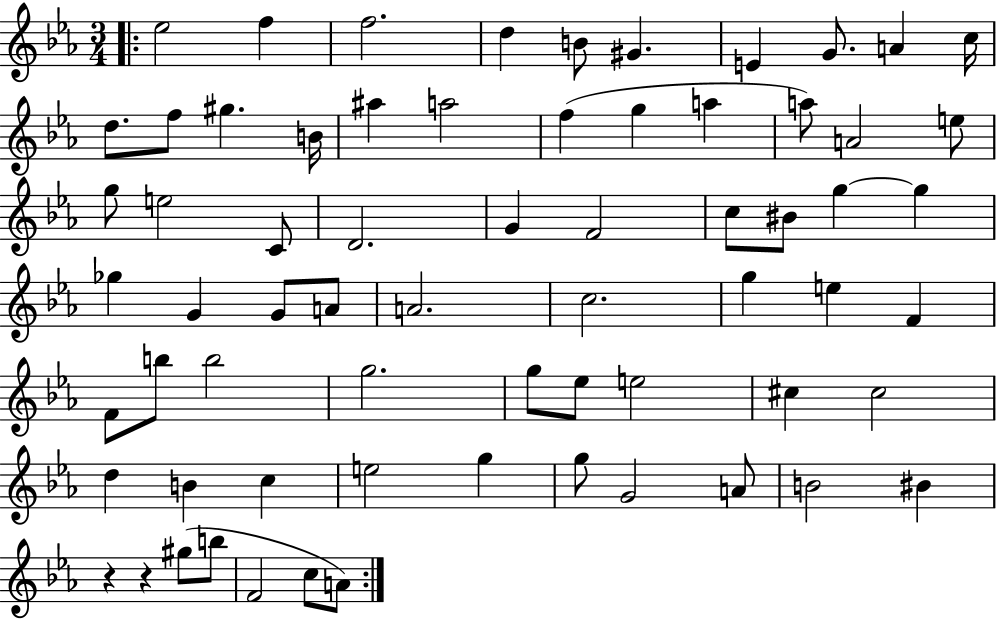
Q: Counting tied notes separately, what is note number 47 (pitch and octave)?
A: Eb5